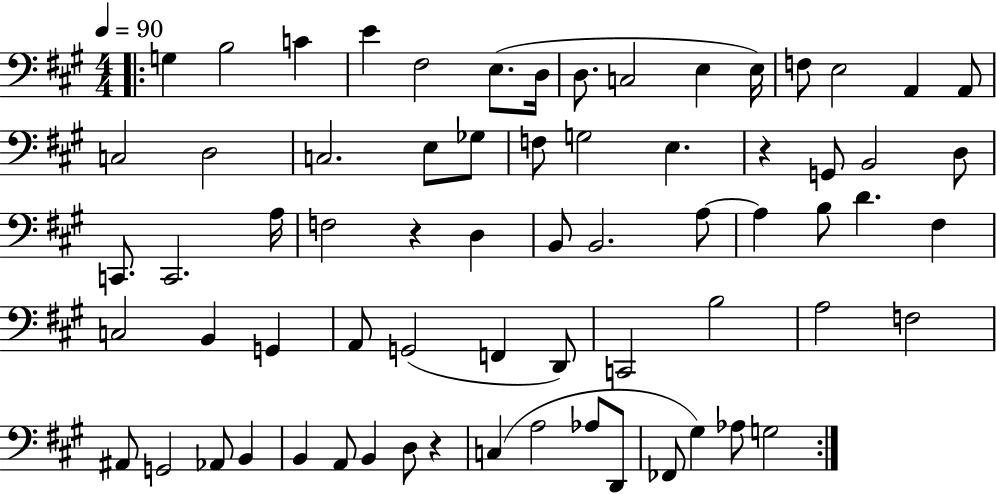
{
  \clef bass
  \numericTimeSignature
  \time 4/4
  \key a \major
  \tempo 4 = 90
  \repeat volta 2 { \bar ".|:" g4 b2 c'4 | e'4 fis2 e8.( d16 | d8. c2 e4 e16) | f8 e2 a,4 a,8 | \break c2 d2 | c2. e8 ges8 | f8 g2 e4. | r4 g,8 b,2 d8 | \break c,8. c,2. a16 | f2 r4 d4 | b,8 b,2. a8~ | a4 b8 d'4. fis4 | \break c2 b,4 g,4 | a,8 g,2( f,4 d,8) | c,2 b2 | a2 f2 | \break ais,8 g,2 aes,8 b,4 | b,4 a,8 b,4 d8 r4 | c4( a2 aes8 d,8 | fes,8 gis4) aes8 g2 | \break }
}